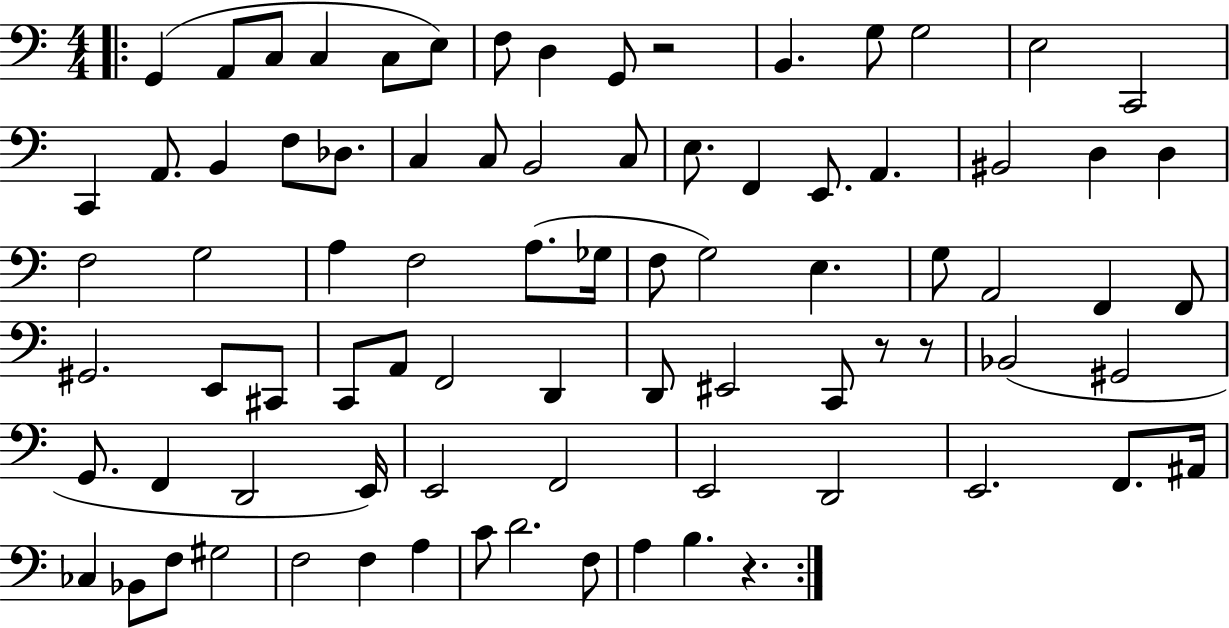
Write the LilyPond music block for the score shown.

{
  \clef bass
  \numericTimeSignature
  \time 4/4
  \key c \major
  \repeat volta 2 { \bar ".|:" g,4( a,8 c8 c4 c8 e8) | f8 d4 g,8 r2 | b,4. g8 g2 | e2 c,2 | \break c,4 a,8. b,4 f8 des8. | c4 c8 b,2 c8 | e8. f,4 e,8. a,4. | bis,2 d4 d4 | \break f2 g2 | a4 f2 a8.( ges16 | f8 g2) e4. | g8 a,2 f,4 f,8 | \break gis,2. e,8 cis,8 | c,8 a,8 f,2 d,4 | d,8 eis,2 c,8 r8 r8 | bes,2( gis,2 | \break g,8. f,4 d,2 e,16) | e,2 f,2 | e,2 d,2 | e,2. f,8. ais,16 | \break ces4 bes,8 f8 gis2 | f2 f4 a4 | c'8 d'2. f8 | a4 b4. r4. | \break }
}